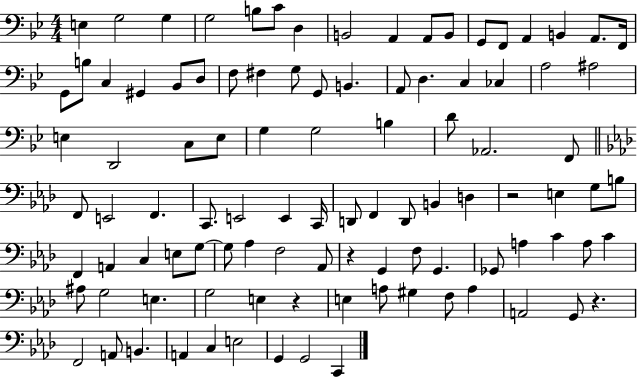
{
  \clef bass
  \numericTimeSignature
  \time 4/4
  \key bes \major
  e4 g2 g4 | g2 b8 c'8 d4 | b,2 a,4 a,8 b,8 | g,8 f,8 a,4 b,4 a,8. f,16 | \break g,8 b8 c4 gis,4 bes,8 d8 | f8 fis4 g8 g,8 b,4. | a,8 d4. c4 ces4 | a2 ais2 | \break e4 d,2 c8 e8 | g4 g2 b4 | d'8 aes,2. f,8 | \bar "||" \break \key aes \major f,8 e,2 f,4. | c,8. e,2 e,4 c,16 | d,8 f,4 d,8 b,4 d4 | r2 e4 g8 b8 | \break f,4 a,4 c4 e8 g8~ | g8 aes4 f2 aes,8 | r4 g,4 f8 g,4. | ges,8 a4 c'4 a8 c'4 | \break ais8 g2 e4. | g2 e4 r4 | e4 a8 gis4 f8 a4 | a,2 g,8 r4. | \break f,2 a,8 b,4. | a,4 c4 e2 | g,4 g,2 c,4 | \bar "|."
}